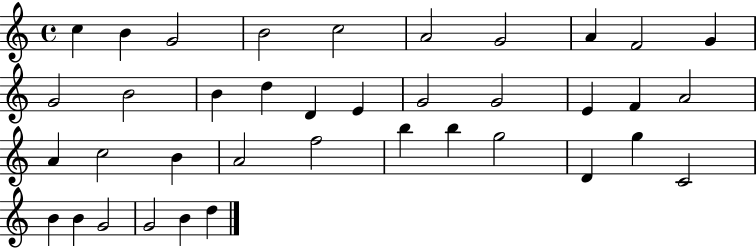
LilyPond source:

{
  \clef treble
  \time 4/4
  \defaultTimeSignature
  \key c \major
  c''4 b'4 g'2 | b'2 c''2 | a'2 g'2 | a'4 f'2 g'4 | \break g'2 b'2 | b'4 d''4 d'4 e'4 | g'2 g'2 | e'4 f'4 a'2 | \break a'4 c''2 b'4 | a'2 f''2 | b''4 b''4 g''2 | d'4 g''4 c'2 | \break b'4 b'4 g'2 | g'2 b'4 d''4 | \bar "|."
}